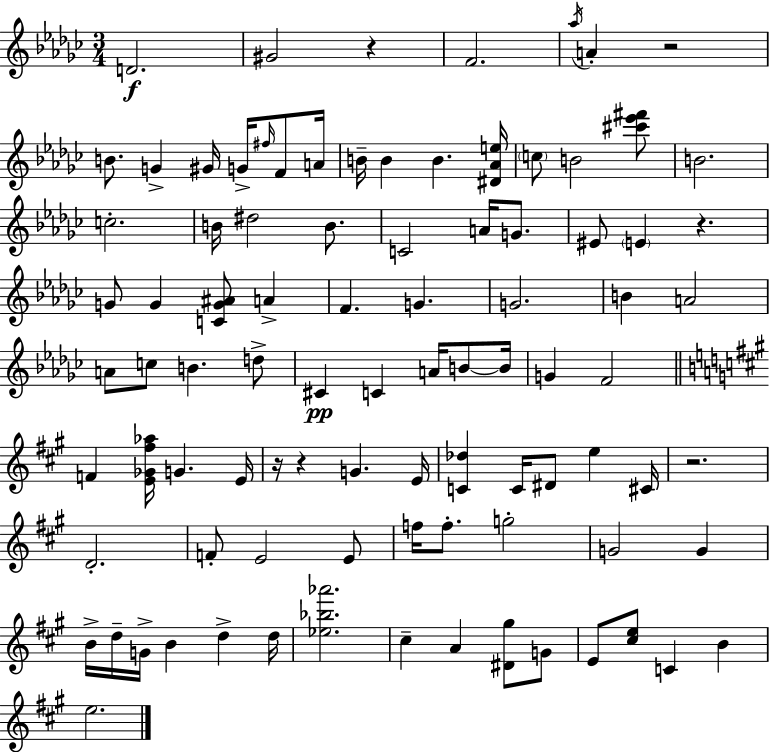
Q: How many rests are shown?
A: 6